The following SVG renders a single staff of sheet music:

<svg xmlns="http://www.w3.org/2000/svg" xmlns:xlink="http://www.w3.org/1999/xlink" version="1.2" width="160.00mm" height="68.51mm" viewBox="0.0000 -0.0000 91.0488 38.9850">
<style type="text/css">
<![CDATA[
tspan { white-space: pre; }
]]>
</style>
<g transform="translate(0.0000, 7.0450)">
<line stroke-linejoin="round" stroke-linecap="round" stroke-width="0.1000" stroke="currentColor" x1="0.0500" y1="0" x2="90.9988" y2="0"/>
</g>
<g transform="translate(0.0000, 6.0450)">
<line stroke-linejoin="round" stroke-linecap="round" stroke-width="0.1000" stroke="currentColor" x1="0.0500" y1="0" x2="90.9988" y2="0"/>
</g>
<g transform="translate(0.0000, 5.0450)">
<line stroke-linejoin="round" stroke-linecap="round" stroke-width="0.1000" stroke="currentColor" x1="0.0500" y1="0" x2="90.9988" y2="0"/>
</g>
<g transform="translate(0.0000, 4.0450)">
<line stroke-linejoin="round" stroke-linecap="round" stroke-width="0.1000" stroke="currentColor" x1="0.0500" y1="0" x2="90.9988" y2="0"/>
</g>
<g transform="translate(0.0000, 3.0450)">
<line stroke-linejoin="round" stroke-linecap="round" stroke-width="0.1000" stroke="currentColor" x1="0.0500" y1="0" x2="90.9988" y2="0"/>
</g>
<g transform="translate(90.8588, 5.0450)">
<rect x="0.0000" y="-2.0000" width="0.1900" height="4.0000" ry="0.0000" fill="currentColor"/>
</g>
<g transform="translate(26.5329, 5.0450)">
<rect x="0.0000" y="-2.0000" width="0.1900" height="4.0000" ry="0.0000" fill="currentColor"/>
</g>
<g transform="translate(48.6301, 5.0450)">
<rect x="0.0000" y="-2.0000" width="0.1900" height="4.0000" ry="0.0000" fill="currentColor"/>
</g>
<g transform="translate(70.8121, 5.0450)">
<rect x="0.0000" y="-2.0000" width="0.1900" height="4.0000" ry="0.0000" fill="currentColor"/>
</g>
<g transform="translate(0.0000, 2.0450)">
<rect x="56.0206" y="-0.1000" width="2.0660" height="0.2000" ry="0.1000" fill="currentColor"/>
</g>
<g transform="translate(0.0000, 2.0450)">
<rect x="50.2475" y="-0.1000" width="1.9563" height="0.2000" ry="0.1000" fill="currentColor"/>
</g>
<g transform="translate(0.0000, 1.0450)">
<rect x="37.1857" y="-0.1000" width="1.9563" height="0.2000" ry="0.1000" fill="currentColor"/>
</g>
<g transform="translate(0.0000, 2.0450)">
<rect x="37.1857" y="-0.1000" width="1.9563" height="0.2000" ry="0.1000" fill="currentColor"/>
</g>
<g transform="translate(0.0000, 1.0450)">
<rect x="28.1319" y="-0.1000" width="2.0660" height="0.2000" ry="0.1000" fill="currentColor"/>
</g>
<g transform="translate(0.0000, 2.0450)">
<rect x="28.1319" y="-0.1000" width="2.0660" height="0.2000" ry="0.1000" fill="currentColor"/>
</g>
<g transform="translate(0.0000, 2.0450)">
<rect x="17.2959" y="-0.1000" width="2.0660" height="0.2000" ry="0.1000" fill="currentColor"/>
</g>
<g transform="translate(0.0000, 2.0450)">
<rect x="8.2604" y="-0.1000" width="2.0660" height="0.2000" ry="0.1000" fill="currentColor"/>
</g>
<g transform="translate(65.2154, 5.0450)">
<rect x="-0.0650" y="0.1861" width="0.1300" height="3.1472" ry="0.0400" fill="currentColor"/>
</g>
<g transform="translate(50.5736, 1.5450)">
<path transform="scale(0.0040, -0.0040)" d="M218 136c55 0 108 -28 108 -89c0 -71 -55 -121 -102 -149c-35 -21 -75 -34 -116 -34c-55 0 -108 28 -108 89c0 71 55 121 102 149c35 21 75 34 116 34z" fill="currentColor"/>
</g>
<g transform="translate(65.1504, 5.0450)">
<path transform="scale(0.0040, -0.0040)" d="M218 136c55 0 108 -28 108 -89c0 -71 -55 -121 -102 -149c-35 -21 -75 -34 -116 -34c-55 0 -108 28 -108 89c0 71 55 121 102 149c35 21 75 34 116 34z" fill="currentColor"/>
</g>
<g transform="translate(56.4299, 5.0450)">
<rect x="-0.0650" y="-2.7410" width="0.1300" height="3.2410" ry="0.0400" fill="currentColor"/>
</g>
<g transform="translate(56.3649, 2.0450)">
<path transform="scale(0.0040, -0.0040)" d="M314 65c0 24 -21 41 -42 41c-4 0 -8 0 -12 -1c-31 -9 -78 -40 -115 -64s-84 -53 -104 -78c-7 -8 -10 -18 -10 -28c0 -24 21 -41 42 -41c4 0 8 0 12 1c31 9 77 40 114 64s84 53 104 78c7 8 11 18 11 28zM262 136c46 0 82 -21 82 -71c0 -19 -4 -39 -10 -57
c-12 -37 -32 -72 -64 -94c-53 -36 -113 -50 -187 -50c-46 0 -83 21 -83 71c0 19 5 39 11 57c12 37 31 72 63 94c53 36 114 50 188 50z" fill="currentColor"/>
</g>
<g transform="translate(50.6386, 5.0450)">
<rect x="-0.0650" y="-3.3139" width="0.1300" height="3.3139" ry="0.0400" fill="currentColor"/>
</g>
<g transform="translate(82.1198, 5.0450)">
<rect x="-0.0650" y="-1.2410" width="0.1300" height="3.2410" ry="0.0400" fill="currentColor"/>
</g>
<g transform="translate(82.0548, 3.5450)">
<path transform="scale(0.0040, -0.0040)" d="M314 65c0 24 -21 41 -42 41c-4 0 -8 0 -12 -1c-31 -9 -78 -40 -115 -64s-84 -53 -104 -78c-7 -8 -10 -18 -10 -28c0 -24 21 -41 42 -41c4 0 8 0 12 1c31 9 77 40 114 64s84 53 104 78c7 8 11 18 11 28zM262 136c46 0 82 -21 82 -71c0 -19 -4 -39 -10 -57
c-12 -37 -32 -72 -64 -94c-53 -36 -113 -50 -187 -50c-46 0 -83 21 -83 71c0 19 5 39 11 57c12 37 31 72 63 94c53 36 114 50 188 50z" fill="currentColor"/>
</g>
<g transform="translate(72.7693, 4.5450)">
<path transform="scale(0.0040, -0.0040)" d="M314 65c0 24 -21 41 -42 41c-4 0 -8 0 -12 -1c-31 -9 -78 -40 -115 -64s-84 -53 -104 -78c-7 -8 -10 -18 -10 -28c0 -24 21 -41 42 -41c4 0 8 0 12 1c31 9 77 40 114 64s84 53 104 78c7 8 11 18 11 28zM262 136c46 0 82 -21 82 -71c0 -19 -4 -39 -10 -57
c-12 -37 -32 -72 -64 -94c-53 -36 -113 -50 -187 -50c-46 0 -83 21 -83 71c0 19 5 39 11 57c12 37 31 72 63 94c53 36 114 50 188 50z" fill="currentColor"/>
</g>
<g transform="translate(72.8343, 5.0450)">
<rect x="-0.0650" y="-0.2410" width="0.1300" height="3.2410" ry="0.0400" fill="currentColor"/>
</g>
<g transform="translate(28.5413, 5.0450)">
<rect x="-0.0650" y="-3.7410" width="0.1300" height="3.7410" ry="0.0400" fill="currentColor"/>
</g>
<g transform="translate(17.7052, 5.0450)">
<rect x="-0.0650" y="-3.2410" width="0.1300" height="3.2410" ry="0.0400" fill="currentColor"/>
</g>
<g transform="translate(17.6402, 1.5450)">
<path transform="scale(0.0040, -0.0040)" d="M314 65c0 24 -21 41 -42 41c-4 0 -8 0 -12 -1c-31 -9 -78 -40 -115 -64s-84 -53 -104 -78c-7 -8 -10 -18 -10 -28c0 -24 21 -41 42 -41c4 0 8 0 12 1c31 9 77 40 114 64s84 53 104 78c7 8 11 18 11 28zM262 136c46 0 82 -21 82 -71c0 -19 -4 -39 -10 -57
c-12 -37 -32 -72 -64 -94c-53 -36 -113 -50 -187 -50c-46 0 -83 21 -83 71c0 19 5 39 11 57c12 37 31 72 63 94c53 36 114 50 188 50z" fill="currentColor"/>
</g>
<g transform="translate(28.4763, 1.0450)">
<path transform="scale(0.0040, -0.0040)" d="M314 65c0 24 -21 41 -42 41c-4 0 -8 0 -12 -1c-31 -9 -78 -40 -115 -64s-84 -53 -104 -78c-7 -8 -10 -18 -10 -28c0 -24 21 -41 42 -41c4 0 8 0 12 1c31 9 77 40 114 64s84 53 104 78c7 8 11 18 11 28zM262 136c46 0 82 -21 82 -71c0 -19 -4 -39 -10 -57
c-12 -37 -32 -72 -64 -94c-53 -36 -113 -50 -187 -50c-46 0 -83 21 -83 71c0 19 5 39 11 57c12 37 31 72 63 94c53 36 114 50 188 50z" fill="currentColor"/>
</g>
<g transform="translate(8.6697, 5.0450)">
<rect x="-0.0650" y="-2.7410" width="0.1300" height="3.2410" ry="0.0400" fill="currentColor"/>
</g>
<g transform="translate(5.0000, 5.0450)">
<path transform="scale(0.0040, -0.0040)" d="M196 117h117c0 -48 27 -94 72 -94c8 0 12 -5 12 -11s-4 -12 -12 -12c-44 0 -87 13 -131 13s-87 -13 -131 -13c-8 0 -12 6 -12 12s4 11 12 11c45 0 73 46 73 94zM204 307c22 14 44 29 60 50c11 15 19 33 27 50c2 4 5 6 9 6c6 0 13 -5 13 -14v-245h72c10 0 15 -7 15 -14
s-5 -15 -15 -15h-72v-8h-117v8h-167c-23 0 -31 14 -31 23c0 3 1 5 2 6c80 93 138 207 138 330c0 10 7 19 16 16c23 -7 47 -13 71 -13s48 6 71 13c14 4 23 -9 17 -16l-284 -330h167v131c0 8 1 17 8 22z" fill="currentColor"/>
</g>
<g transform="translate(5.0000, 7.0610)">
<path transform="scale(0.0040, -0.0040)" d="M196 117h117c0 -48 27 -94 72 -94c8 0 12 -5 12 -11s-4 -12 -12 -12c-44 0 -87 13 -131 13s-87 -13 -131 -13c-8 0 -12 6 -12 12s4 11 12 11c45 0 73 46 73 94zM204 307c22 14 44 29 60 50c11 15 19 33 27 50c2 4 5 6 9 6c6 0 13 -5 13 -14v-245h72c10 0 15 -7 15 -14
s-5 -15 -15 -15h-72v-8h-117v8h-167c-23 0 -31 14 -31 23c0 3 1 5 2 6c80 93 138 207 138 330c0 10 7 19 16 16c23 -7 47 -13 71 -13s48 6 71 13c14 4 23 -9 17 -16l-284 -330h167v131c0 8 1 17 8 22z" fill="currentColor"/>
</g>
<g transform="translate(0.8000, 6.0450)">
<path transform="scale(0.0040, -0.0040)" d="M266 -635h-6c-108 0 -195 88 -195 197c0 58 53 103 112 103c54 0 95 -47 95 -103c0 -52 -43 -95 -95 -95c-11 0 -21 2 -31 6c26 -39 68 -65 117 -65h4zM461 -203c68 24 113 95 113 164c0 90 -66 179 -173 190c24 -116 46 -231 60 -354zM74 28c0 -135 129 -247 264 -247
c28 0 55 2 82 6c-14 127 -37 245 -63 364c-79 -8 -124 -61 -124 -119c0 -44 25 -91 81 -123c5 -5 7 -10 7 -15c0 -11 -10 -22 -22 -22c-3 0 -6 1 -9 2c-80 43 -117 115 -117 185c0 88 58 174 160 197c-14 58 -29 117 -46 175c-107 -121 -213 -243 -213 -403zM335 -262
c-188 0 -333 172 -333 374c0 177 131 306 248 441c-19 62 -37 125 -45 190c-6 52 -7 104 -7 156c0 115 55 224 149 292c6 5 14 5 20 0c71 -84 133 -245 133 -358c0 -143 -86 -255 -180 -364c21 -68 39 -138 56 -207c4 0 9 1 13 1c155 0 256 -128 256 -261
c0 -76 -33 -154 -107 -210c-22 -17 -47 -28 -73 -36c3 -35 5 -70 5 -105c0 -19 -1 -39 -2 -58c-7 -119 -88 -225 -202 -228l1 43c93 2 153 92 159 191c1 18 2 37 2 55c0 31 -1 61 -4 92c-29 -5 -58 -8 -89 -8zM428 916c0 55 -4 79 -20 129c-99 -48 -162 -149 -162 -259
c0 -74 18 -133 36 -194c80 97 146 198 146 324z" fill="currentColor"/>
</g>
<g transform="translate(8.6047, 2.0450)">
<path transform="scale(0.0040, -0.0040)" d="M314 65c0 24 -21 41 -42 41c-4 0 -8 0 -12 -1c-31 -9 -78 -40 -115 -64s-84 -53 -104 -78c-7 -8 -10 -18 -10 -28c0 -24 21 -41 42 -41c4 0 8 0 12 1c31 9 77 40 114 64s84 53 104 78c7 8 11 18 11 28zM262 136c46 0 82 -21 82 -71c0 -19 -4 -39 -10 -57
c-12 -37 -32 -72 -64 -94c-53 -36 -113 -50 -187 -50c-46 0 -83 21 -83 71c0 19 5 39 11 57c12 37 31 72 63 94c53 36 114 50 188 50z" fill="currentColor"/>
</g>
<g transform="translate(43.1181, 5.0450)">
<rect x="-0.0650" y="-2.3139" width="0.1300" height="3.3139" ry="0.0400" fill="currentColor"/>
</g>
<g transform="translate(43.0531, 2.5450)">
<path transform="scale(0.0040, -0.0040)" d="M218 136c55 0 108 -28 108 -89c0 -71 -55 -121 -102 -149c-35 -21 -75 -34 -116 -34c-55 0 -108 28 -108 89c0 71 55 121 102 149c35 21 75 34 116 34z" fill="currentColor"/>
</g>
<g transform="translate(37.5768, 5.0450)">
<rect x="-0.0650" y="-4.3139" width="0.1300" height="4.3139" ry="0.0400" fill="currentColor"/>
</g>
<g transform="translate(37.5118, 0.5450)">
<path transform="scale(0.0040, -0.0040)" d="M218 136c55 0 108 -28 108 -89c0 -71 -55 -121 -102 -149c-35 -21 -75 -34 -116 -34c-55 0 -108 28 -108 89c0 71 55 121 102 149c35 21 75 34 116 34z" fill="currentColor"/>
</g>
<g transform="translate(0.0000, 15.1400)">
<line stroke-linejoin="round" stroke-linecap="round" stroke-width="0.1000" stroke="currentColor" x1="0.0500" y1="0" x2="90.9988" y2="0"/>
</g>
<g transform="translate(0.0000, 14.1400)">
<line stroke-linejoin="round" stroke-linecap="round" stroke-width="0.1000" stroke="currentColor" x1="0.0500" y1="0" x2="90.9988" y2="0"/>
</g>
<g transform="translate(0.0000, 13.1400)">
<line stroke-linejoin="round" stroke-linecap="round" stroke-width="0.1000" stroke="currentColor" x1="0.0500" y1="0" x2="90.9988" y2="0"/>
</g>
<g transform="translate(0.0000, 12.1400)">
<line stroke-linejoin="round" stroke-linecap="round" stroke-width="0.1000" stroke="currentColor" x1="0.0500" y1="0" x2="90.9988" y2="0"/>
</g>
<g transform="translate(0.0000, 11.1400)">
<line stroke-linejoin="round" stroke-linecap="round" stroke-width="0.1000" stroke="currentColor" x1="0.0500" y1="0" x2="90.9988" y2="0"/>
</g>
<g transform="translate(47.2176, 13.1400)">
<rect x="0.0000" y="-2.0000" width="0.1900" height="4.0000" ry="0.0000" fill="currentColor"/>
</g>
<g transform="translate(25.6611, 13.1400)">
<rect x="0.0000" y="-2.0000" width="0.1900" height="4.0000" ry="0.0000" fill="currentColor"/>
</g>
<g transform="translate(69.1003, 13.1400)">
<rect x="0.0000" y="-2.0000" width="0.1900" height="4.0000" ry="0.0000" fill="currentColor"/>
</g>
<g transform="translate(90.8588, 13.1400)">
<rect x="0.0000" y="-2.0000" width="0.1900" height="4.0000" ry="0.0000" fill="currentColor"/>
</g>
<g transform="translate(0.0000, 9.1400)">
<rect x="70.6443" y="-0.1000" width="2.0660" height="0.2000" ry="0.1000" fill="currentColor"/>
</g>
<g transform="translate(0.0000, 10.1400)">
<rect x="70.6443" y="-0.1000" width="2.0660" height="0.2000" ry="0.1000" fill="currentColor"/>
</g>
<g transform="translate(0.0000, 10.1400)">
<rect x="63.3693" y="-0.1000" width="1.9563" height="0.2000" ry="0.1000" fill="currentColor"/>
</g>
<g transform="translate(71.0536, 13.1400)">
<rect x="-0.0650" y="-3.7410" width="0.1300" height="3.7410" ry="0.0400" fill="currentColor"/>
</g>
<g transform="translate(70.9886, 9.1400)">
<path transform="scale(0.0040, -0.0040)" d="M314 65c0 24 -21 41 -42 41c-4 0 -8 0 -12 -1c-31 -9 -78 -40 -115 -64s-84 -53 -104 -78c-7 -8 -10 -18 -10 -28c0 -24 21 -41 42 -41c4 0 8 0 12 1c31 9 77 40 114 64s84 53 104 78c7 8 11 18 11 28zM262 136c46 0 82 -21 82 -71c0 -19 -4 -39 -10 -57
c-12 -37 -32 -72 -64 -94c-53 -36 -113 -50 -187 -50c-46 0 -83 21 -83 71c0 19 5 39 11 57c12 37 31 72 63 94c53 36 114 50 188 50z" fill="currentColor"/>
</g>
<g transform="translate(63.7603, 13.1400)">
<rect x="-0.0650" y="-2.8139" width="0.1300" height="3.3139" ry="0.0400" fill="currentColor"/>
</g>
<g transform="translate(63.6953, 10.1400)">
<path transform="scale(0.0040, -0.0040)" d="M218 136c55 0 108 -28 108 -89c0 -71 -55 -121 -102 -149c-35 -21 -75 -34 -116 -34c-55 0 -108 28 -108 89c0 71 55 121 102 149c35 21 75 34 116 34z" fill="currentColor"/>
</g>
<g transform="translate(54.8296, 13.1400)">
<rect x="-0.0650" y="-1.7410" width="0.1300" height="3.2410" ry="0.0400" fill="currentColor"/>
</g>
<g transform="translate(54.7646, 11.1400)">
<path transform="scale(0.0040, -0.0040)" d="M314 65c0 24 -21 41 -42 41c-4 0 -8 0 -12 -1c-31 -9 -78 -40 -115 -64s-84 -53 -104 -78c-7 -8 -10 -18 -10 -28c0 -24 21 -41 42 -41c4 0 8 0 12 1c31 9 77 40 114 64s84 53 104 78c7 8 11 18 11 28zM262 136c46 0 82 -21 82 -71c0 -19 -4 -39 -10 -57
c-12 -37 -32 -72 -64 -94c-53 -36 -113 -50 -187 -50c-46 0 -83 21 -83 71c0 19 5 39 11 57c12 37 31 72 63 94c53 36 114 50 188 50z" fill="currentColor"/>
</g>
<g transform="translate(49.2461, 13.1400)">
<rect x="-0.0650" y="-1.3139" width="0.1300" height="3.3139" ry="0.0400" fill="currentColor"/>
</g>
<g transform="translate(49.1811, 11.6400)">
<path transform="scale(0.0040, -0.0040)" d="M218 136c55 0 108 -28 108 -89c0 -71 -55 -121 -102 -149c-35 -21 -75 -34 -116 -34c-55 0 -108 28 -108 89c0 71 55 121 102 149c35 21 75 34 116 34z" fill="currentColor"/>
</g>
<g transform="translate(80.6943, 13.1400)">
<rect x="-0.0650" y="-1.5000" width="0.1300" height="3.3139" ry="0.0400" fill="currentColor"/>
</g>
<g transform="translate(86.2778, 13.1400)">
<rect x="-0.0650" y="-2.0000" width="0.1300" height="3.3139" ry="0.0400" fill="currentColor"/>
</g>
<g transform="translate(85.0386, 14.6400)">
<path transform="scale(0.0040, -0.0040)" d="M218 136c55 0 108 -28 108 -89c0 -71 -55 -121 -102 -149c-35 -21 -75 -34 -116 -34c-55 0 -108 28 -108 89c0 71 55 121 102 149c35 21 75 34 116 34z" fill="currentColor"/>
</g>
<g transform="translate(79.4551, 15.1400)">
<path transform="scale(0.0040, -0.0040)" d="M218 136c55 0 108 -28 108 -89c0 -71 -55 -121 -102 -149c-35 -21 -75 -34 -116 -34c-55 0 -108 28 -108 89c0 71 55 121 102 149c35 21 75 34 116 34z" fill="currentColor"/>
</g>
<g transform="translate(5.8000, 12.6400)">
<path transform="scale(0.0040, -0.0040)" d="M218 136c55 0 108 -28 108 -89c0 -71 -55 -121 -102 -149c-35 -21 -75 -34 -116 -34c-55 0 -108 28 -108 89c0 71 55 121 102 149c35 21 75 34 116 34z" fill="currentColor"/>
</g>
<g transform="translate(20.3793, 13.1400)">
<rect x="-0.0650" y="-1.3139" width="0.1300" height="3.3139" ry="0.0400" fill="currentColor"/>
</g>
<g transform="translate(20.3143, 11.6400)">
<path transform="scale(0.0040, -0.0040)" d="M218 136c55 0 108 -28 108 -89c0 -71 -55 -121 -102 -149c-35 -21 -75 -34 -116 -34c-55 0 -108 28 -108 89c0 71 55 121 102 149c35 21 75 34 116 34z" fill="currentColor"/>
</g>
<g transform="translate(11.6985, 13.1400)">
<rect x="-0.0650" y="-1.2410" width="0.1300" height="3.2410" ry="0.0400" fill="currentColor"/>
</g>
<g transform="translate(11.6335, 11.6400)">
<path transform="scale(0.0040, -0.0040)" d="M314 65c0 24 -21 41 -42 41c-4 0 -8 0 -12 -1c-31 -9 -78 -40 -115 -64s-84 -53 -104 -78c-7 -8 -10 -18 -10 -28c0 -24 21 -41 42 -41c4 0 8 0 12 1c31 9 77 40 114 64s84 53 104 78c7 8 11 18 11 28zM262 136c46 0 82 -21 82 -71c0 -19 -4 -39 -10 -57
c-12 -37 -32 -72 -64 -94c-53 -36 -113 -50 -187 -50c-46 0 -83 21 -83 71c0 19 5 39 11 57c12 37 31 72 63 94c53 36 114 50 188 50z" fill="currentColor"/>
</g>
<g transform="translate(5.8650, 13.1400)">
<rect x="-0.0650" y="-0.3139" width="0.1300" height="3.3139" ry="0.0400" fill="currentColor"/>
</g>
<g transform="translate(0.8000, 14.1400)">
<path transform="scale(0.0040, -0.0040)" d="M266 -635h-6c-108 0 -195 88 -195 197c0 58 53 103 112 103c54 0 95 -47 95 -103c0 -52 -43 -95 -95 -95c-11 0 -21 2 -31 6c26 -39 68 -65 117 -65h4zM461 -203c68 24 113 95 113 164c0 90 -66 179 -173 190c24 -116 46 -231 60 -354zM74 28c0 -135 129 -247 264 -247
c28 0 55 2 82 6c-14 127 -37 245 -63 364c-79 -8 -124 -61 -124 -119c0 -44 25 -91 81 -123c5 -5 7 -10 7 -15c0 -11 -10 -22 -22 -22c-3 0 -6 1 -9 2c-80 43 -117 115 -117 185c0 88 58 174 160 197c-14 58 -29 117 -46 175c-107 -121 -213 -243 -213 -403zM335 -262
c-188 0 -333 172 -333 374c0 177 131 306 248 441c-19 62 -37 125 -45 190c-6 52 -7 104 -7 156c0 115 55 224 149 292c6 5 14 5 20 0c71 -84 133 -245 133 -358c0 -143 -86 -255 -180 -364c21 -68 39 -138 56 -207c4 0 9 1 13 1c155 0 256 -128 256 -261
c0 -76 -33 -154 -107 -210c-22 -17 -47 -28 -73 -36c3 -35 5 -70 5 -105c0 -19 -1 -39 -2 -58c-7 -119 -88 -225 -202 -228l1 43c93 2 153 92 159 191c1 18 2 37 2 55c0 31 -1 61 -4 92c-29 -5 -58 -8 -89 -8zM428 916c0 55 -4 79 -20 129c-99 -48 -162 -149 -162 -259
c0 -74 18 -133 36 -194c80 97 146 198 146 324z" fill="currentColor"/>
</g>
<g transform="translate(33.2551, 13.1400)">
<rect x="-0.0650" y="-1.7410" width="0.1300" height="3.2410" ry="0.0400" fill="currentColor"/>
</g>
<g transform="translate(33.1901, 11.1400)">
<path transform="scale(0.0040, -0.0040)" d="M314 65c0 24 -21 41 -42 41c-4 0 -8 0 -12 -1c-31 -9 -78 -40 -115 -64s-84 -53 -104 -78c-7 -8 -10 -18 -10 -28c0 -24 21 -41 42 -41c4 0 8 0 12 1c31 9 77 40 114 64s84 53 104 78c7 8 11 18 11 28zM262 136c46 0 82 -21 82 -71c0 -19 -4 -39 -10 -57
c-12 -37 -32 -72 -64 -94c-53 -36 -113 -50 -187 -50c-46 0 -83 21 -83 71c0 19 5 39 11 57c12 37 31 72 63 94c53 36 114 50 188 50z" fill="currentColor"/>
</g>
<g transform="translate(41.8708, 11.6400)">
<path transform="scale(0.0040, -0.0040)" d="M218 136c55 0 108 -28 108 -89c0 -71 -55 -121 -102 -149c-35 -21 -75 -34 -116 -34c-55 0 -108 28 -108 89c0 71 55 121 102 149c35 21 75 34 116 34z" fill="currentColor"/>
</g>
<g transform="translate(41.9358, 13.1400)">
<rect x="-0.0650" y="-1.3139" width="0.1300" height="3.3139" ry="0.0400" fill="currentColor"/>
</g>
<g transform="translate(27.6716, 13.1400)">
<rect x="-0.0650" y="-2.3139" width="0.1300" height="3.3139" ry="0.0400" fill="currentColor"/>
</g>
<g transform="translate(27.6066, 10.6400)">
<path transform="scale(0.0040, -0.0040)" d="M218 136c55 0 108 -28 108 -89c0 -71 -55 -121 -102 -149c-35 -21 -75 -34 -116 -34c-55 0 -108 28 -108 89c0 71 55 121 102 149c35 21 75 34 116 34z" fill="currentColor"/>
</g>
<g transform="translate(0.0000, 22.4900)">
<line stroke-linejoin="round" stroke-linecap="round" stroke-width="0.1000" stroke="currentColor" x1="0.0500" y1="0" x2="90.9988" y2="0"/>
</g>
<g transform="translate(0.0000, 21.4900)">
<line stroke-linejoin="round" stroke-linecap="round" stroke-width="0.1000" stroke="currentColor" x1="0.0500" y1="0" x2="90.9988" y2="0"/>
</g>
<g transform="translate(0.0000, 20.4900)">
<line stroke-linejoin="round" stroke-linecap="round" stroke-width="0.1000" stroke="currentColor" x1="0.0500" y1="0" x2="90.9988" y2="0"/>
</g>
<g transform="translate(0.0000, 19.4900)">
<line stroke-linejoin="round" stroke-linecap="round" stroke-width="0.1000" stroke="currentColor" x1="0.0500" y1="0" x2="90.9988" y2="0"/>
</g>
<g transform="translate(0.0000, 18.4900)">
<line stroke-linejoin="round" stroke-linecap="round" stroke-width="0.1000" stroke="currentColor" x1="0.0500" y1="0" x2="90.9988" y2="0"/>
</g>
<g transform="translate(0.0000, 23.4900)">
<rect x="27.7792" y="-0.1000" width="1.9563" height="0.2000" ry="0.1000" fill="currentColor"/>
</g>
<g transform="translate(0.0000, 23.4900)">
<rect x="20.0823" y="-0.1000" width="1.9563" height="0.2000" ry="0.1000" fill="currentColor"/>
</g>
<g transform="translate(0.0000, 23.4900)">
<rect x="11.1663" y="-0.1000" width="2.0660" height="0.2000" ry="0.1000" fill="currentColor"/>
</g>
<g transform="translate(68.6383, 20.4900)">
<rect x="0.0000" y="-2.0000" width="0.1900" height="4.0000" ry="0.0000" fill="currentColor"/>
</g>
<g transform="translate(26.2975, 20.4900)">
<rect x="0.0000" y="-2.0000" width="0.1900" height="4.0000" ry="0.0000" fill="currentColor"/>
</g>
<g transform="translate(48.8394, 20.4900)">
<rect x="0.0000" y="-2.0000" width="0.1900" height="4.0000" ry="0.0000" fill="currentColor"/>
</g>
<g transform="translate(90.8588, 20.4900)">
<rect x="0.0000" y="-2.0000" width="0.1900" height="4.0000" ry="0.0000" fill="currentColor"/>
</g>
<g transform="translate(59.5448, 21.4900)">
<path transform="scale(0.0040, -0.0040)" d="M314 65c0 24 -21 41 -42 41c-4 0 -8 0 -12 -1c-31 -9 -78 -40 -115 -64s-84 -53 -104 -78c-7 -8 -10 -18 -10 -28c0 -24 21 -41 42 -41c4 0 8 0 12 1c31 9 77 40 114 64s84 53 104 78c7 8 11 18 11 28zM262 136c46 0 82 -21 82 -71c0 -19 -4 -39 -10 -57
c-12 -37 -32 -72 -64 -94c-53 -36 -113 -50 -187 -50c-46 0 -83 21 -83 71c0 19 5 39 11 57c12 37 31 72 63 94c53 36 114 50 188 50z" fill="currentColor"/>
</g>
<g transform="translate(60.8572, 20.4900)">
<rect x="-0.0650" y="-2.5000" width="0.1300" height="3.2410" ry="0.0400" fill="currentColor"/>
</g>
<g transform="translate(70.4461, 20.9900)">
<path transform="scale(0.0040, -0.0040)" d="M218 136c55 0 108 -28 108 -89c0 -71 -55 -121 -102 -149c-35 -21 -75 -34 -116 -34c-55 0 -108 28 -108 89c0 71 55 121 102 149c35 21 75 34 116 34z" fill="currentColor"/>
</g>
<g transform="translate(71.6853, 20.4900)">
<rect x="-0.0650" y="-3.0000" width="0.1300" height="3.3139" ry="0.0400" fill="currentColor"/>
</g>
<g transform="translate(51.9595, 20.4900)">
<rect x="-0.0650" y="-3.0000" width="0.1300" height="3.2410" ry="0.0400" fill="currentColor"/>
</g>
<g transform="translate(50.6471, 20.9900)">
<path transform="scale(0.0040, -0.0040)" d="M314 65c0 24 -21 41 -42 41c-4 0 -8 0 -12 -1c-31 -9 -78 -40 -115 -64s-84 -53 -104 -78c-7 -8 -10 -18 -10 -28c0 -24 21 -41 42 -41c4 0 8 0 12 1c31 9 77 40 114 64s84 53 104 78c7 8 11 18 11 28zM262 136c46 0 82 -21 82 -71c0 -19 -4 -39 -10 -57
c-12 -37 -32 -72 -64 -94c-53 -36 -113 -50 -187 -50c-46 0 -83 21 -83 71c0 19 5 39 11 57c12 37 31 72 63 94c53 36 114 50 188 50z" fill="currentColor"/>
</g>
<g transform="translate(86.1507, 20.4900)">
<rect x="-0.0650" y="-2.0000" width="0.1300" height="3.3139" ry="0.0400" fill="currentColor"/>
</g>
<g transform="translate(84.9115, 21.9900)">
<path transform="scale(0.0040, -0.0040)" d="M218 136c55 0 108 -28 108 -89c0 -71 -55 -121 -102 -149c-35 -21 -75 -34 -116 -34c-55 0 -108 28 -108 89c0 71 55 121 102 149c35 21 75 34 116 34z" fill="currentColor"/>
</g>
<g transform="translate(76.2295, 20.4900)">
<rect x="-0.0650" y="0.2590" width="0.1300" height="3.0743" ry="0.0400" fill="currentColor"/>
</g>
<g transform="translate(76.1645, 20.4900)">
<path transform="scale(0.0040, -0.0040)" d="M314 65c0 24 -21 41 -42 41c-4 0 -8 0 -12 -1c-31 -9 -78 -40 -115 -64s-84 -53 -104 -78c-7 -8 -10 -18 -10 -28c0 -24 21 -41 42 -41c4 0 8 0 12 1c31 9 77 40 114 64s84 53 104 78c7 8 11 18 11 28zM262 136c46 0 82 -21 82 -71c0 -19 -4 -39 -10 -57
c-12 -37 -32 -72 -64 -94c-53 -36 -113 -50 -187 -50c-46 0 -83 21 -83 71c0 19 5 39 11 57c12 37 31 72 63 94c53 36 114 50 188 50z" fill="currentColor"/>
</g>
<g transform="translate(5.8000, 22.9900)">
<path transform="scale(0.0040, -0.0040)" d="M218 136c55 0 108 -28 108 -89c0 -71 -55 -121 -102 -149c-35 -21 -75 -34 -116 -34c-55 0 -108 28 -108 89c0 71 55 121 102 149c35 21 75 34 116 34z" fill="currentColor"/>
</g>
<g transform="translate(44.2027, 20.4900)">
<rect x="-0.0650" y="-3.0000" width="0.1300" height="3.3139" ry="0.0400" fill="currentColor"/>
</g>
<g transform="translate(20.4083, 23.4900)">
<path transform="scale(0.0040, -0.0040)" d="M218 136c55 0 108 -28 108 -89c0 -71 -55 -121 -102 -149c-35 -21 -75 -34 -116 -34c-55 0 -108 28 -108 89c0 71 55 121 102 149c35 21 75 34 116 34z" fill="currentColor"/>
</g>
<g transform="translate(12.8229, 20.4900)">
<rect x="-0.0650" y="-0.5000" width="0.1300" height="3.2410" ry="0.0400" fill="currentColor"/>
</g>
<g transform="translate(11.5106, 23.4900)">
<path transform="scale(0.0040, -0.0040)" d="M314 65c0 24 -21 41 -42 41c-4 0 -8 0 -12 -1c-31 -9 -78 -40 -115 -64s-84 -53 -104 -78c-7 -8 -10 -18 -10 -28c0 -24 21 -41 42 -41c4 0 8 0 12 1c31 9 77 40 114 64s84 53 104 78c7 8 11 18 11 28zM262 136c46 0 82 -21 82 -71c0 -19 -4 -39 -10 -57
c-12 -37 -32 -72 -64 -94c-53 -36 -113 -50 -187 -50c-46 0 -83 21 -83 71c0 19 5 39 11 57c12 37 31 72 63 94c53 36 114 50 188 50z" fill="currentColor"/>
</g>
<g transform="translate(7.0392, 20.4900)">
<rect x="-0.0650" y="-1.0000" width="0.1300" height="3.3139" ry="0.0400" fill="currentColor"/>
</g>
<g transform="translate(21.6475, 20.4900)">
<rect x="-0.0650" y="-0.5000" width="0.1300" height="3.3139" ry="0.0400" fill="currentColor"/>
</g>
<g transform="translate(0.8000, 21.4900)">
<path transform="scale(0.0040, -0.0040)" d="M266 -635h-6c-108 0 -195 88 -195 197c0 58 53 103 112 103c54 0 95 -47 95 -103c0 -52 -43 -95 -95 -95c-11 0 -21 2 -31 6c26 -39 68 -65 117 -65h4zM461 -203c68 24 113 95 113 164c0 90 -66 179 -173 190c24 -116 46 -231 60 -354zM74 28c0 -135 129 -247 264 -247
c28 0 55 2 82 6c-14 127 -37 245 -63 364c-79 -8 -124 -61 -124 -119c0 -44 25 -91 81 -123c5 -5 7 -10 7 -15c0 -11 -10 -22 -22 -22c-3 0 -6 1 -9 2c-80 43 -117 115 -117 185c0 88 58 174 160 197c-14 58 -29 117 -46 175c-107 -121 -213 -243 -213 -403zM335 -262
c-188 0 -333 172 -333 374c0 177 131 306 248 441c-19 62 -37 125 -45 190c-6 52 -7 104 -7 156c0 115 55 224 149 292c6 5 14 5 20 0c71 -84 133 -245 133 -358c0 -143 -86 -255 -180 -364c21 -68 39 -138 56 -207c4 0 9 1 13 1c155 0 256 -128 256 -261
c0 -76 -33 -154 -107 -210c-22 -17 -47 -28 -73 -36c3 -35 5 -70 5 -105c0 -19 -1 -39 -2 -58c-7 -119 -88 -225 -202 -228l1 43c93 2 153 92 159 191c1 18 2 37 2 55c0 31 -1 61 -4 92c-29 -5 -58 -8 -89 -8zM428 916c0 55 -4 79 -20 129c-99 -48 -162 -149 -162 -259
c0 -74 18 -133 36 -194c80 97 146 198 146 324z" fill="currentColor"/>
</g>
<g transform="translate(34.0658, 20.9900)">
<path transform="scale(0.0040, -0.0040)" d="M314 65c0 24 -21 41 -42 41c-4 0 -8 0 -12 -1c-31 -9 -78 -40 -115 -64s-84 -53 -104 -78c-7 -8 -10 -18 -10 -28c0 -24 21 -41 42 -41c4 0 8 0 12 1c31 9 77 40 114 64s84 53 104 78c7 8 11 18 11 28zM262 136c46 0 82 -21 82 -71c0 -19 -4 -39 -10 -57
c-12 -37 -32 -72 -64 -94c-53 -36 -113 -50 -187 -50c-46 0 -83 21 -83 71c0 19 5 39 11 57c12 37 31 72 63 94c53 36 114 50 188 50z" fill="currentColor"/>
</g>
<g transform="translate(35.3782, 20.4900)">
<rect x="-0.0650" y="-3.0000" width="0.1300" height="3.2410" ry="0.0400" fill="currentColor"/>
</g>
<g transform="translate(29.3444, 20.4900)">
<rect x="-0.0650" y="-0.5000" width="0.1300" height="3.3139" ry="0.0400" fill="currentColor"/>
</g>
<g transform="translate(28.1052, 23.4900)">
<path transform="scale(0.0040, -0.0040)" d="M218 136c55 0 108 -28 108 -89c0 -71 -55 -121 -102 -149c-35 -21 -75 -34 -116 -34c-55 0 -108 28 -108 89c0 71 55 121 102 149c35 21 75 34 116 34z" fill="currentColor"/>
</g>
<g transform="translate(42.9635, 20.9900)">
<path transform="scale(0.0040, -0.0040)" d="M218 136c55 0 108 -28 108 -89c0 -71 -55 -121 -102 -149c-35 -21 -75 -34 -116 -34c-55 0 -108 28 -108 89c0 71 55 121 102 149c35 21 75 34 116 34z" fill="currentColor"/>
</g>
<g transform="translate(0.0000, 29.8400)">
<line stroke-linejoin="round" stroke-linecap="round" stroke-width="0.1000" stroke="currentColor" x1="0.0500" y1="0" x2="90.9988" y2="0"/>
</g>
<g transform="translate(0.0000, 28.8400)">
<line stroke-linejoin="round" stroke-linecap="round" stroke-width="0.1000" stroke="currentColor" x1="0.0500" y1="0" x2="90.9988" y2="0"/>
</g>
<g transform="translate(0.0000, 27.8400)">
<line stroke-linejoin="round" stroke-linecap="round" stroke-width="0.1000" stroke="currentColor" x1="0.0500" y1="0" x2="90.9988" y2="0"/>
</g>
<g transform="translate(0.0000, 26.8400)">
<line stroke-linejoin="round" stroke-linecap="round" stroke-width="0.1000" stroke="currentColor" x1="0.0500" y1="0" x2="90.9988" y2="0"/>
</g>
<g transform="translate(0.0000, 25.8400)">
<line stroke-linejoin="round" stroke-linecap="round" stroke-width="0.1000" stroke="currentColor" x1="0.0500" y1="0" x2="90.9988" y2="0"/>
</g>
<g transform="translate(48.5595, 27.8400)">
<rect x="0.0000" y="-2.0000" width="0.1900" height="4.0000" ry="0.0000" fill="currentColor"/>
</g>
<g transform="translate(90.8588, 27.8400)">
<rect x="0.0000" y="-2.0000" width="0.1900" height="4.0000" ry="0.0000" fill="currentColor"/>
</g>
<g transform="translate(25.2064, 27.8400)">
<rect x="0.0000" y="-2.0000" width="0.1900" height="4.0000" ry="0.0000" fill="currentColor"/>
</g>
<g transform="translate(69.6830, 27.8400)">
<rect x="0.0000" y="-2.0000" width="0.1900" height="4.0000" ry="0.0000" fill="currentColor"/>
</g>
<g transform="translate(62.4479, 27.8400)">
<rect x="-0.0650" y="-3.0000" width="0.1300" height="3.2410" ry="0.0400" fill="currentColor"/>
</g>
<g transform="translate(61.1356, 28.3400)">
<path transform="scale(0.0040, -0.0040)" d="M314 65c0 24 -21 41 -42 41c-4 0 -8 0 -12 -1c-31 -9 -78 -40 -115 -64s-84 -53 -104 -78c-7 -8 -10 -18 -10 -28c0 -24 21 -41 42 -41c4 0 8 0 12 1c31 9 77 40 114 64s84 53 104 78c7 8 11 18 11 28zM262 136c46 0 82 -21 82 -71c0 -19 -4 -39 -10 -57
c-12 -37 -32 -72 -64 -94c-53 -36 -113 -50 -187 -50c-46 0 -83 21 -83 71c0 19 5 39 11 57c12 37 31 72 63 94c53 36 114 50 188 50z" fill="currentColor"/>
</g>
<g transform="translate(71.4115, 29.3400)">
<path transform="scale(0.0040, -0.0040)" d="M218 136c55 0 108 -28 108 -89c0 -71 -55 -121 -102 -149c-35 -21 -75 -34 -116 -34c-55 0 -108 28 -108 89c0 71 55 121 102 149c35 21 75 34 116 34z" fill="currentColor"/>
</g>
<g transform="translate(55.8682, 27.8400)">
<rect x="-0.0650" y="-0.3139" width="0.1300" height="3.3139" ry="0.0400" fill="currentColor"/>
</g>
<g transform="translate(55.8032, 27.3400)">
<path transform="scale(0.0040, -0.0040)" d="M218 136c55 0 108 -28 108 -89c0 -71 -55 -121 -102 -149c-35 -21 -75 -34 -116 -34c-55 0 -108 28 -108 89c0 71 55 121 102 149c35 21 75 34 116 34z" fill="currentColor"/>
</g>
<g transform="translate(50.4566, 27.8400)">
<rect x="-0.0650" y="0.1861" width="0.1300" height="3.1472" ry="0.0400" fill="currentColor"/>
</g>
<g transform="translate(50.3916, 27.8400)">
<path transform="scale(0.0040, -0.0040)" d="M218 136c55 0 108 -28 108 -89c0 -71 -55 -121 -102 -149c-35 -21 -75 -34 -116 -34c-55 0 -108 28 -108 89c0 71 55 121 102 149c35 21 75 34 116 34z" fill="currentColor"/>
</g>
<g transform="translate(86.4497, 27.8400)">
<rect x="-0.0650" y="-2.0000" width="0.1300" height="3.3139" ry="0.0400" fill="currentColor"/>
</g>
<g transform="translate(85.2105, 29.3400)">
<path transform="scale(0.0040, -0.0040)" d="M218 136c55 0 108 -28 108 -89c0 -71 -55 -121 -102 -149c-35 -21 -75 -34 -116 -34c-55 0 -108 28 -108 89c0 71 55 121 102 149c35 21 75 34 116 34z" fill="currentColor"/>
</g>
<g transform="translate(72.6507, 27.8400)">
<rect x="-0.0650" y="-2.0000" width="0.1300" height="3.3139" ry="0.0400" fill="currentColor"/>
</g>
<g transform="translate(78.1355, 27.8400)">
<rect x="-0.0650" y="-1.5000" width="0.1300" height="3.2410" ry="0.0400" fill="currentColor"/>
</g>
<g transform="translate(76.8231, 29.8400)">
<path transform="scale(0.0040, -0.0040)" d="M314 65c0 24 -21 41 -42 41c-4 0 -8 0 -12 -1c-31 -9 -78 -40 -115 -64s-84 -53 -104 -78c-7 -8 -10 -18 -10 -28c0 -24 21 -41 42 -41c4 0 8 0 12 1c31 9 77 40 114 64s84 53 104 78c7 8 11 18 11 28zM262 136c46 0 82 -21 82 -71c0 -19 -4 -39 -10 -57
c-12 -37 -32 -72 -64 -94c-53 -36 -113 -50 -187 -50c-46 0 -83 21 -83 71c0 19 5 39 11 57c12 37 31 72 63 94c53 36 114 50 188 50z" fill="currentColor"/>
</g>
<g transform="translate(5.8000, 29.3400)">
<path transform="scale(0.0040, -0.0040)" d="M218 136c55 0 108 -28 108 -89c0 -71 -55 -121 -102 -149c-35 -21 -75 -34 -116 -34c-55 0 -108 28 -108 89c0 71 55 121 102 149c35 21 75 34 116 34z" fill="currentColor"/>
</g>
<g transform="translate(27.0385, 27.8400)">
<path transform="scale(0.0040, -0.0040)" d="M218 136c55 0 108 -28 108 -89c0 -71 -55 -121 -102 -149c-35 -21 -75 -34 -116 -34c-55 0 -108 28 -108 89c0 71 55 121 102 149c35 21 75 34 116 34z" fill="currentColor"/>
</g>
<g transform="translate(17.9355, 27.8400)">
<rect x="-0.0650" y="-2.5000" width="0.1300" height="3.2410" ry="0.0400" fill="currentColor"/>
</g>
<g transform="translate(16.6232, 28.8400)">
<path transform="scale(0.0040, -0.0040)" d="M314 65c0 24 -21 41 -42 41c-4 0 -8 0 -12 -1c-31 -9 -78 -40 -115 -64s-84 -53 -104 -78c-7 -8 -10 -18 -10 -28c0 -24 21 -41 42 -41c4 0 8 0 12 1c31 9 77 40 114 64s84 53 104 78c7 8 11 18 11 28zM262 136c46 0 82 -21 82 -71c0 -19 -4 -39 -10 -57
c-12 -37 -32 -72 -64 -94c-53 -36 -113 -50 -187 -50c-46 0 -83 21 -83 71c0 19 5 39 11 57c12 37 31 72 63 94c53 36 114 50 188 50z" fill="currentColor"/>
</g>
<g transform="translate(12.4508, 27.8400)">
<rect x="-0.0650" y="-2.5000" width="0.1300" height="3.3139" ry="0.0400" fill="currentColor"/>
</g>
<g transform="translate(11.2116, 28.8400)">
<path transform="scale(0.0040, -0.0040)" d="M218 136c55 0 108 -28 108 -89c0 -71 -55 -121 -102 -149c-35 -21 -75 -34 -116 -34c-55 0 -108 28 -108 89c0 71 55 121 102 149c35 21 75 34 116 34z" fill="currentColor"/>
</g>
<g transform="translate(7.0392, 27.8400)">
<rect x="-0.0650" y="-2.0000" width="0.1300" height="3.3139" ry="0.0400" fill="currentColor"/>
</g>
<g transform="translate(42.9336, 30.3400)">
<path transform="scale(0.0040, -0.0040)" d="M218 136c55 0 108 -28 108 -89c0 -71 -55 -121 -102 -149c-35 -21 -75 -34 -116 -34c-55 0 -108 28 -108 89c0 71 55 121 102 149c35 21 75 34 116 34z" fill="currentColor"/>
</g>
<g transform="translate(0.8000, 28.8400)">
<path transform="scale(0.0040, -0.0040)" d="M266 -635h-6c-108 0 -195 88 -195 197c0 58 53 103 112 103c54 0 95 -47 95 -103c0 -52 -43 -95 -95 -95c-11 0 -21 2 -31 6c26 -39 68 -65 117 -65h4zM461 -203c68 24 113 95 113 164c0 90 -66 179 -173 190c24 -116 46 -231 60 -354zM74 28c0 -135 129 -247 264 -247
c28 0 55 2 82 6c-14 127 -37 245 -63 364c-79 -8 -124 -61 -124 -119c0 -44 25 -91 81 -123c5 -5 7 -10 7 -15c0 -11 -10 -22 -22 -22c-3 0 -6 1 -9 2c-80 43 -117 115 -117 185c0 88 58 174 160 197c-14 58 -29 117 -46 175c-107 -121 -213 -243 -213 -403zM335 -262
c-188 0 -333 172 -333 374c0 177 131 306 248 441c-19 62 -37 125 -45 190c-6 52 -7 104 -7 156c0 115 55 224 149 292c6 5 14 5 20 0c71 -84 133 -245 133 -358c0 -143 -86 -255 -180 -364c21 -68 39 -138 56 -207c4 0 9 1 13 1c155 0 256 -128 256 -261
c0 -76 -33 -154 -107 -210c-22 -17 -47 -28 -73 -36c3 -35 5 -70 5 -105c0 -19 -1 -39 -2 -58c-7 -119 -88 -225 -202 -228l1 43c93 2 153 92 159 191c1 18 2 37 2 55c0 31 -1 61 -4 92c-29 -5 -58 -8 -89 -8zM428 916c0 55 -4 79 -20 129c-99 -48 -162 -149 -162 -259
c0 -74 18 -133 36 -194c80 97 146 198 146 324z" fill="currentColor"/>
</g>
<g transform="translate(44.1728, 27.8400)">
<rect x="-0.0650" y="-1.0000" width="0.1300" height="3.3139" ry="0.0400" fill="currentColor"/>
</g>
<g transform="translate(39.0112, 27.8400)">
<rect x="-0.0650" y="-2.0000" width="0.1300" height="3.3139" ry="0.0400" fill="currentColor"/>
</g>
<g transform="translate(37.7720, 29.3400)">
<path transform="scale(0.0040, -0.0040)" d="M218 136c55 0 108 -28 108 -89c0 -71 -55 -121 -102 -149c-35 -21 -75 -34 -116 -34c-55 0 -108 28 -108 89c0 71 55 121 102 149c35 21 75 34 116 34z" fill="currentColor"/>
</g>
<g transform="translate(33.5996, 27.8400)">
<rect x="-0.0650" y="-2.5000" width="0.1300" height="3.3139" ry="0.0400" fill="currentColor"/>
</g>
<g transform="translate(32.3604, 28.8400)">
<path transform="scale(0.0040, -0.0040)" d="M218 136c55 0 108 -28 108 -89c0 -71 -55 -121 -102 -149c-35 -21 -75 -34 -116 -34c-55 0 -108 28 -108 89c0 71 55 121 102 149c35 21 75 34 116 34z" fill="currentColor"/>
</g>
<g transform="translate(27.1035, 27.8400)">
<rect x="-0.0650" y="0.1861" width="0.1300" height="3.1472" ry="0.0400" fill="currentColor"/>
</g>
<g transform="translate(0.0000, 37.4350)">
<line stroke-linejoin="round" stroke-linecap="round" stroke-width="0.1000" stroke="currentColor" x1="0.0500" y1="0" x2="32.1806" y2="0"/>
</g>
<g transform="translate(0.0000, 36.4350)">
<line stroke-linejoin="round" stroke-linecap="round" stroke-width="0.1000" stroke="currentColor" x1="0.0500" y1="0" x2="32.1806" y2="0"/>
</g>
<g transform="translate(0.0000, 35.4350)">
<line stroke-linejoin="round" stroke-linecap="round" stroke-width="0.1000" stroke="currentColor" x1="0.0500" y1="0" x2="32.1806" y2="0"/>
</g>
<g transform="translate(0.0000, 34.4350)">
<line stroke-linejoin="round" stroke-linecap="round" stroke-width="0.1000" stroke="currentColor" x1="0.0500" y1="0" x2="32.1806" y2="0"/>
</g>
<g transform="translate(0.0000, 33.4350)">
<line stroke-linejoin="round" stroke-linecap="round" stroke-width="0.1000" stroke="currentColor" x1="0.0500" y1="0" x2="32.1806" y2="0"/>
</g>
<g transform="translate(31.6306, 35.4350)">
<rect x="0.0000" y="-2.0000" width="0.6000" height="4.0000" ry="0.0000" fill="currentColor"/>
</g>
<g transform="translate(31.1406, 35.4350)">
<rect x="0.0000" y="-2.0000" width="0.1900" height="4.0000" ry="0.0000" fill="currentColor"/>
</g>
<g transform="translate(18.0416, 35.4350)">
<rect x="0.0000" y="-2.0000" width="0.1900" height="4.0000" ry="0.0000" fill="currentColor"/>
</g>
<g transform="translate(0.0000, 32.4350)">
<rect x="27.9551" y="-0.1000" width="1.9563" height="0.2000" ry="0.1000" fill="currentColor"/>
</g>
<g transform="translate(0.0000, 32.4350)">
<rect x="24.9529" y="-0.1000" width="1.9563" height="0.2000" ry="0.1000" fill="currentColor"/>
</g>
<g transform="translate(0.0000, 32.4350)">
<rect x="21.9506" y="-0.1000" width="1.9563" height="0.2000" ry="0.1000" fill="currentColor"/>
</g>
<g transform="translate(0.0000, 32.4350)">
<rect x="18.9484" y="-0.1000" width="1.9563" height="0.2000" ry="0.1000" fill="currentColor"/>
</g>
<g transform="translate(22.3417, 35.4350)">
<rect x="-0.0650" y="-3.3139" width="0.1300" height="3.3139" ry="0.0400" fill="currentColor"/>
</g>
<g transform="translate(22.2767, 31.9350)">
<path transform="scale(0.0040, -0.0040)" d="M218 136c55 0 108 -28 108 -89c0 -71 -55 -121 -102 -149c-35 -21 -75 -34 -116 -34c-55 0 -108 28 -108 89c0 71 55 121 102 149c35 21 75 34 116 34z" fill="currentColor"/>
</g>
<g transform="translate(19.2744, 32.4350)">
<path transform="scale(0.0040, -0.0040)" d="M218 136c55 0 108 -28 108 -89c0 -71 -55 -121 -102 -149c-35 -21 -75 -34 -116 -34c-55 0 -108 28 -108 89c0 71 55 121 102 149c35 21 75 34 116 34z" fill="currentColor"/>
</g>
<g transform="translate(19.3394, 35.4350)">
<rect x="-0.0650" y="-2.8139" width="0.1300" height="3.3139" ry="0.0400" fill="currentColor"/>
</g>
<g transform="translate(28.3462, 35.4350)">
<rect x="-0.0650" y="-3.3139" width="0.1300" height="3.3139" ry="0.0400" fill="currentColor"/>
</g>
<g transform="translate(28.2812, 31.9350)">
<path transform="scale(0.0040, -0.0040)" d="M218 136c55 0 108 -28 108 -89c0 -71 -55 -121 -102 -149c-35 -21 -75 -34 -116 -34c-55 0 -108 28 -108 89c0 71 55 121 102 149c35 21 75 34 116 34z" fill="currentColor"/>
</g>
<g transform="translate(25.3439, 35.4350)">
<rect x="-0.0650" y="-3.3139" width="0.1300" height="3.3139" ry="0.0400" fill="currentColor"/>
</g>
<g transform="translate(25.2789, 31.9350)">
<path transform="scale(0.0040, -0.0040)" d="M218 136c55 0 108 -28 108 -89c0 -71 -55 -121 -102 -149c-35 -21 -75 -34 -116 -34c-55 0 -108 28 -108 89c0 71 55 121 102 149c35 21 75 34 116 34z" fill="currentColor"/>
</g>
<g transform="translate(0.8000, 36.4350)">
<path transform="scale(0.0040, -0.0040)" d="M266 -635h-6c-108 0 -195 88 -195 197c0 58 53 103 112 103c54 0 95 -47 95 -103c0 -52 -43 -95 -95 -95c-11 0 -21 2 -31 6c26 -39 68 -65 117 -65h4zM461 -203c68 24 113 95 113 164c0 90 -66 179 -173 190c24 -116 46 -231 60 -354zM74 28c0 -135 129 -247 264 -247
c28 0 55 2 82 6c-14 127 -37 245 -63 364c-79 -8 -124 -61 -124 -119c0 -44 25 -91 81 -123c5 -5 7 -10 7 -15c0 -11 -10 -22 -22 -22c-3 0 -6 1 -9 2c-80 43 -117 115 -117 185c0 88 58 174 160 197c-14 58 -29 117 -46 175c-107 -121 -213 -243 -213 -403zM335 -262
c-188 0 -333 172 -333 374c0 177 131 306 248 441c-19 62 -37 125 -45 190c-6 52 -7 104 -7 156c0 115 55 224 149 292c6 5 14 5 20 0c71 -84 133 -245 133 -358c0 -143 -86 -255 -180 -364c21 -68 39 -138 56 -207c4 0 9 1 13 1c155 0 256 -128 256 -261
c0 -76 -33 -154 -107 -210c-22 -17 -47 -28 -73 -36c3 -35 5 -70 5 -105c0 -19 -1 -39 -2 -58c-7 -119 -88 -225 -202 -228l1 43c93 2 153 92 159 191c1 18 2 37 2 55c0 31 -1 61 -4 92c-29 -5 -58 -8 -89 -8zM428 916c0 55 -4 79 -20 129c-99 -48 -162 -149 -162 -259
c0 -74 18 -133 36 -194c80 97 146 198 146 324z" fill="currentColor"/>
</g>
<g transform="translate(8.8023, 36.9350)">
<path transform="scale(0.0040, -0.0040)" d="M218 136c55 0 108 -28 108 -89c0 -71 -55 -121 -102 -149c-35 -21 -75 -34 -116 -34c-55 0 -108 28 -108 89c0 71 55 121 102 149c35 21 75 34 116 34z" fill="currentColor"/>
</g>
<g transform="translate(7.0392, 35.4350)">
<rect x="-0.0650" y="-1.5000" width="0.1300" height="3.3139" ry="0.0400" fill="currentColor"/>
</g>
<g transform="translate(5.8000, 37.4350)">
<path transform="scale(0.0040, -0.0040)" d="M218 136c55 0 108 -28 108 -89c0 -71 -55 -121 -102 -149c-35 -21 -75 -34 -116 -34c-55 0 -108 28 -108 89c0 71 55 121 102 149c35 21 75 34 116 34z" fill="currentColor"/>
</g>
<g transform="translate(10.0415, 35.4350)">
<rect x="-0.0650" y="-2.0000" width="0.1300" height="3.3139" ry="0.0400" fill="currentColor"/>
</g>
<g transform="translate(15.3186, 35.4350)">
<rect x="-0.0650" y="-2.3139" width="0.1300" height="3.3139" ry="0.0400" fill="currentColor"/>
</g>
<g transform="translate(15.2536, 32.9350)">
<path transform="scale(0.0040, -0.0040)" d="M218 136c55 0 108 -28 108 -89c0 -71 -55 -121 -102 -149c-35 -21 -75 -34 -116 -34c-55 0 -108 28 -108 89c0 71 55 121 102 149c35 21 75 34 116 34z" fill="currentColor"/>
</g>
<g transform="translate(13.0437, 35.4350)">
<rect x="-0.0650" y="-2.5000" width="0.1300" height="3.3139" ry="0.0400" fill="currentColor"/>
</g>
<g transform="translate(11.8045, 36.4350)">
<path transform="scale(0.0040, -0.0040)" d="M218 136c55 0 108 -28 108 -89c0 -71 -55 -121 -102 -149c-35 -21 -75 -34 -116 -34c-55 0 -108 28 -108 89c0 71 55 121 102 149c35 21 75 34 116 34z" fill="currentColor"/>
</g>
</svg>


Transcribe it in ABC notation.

X:1
T:
M:4/4
L:1/8
K:C
a4 b4 | c'4 d'2 g2 | b2 a4 B2 | c4 e4 |
c2 e4 e2 | g2 f4 e2 | e2 f4 a2 | c'4 E2 F2 |
D2 C4 C2 | C2 A4 A2 | A4 G4 | A2 B4 F2 |
F2 G2 G4 | B2 G2 F2 D2 | B2 c2 A4 | F2 E4 F2 |
E2 F2 G2 g2 | a2 b2 b2 b2 |]